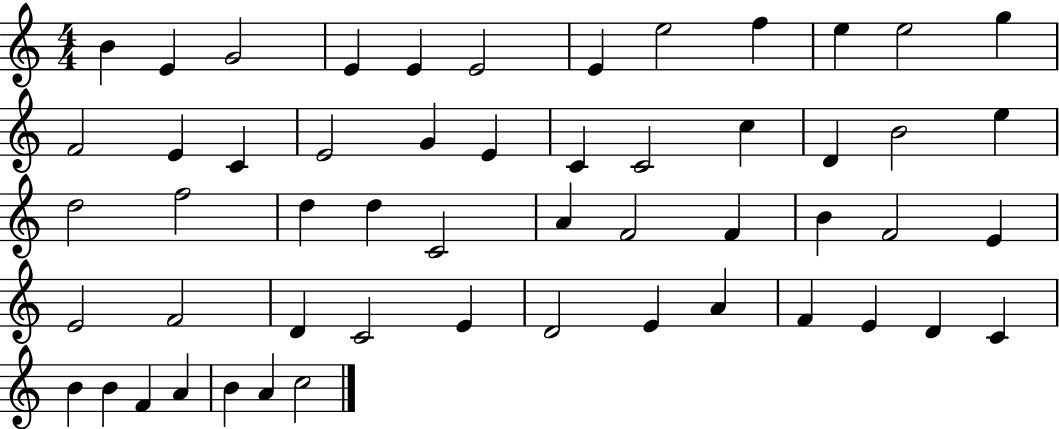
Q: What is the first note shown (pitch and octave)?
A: B4